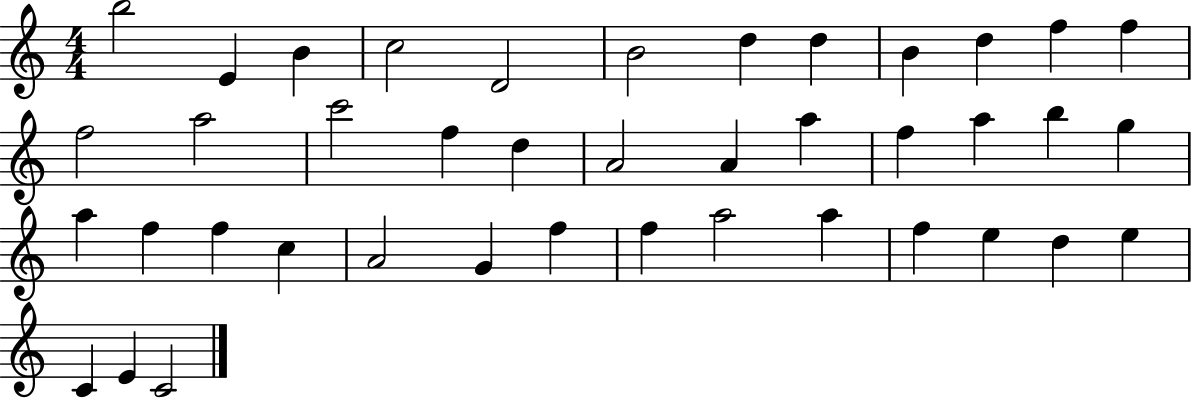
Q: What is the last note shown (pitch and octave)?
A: C4